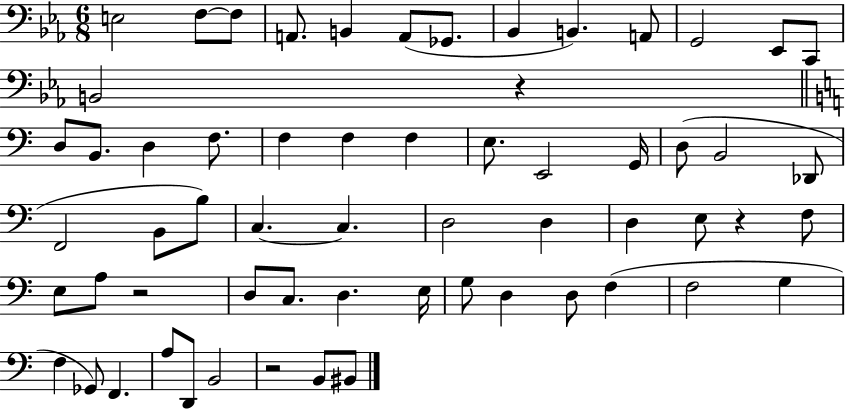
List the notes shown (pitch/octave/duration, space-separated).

E3/h F3/e F3/e A2/e. B2/q A2/e Gb2/e. Bb2/q B2/q. A2/e G2/h Eb2/e C2/e B2/h R/q D3/e B2/e. D3/q F3/e. F3/q F3/q F3/q E3/e. E2/h G2/s D3/e B2/h Db2/e F2/h B2/e B3/e C3/q. C3/q. D3/h D3/q D3/q E3/e R/q F3/e E3/e A3/e R/h D3/e C3/e. D3/q. E3/s G3/e D3/q D3/e F3/q F3/h G3/q F3/q Gb2/e F2/q. A3/e D2/e B2/h R/h B2/e B#2/e